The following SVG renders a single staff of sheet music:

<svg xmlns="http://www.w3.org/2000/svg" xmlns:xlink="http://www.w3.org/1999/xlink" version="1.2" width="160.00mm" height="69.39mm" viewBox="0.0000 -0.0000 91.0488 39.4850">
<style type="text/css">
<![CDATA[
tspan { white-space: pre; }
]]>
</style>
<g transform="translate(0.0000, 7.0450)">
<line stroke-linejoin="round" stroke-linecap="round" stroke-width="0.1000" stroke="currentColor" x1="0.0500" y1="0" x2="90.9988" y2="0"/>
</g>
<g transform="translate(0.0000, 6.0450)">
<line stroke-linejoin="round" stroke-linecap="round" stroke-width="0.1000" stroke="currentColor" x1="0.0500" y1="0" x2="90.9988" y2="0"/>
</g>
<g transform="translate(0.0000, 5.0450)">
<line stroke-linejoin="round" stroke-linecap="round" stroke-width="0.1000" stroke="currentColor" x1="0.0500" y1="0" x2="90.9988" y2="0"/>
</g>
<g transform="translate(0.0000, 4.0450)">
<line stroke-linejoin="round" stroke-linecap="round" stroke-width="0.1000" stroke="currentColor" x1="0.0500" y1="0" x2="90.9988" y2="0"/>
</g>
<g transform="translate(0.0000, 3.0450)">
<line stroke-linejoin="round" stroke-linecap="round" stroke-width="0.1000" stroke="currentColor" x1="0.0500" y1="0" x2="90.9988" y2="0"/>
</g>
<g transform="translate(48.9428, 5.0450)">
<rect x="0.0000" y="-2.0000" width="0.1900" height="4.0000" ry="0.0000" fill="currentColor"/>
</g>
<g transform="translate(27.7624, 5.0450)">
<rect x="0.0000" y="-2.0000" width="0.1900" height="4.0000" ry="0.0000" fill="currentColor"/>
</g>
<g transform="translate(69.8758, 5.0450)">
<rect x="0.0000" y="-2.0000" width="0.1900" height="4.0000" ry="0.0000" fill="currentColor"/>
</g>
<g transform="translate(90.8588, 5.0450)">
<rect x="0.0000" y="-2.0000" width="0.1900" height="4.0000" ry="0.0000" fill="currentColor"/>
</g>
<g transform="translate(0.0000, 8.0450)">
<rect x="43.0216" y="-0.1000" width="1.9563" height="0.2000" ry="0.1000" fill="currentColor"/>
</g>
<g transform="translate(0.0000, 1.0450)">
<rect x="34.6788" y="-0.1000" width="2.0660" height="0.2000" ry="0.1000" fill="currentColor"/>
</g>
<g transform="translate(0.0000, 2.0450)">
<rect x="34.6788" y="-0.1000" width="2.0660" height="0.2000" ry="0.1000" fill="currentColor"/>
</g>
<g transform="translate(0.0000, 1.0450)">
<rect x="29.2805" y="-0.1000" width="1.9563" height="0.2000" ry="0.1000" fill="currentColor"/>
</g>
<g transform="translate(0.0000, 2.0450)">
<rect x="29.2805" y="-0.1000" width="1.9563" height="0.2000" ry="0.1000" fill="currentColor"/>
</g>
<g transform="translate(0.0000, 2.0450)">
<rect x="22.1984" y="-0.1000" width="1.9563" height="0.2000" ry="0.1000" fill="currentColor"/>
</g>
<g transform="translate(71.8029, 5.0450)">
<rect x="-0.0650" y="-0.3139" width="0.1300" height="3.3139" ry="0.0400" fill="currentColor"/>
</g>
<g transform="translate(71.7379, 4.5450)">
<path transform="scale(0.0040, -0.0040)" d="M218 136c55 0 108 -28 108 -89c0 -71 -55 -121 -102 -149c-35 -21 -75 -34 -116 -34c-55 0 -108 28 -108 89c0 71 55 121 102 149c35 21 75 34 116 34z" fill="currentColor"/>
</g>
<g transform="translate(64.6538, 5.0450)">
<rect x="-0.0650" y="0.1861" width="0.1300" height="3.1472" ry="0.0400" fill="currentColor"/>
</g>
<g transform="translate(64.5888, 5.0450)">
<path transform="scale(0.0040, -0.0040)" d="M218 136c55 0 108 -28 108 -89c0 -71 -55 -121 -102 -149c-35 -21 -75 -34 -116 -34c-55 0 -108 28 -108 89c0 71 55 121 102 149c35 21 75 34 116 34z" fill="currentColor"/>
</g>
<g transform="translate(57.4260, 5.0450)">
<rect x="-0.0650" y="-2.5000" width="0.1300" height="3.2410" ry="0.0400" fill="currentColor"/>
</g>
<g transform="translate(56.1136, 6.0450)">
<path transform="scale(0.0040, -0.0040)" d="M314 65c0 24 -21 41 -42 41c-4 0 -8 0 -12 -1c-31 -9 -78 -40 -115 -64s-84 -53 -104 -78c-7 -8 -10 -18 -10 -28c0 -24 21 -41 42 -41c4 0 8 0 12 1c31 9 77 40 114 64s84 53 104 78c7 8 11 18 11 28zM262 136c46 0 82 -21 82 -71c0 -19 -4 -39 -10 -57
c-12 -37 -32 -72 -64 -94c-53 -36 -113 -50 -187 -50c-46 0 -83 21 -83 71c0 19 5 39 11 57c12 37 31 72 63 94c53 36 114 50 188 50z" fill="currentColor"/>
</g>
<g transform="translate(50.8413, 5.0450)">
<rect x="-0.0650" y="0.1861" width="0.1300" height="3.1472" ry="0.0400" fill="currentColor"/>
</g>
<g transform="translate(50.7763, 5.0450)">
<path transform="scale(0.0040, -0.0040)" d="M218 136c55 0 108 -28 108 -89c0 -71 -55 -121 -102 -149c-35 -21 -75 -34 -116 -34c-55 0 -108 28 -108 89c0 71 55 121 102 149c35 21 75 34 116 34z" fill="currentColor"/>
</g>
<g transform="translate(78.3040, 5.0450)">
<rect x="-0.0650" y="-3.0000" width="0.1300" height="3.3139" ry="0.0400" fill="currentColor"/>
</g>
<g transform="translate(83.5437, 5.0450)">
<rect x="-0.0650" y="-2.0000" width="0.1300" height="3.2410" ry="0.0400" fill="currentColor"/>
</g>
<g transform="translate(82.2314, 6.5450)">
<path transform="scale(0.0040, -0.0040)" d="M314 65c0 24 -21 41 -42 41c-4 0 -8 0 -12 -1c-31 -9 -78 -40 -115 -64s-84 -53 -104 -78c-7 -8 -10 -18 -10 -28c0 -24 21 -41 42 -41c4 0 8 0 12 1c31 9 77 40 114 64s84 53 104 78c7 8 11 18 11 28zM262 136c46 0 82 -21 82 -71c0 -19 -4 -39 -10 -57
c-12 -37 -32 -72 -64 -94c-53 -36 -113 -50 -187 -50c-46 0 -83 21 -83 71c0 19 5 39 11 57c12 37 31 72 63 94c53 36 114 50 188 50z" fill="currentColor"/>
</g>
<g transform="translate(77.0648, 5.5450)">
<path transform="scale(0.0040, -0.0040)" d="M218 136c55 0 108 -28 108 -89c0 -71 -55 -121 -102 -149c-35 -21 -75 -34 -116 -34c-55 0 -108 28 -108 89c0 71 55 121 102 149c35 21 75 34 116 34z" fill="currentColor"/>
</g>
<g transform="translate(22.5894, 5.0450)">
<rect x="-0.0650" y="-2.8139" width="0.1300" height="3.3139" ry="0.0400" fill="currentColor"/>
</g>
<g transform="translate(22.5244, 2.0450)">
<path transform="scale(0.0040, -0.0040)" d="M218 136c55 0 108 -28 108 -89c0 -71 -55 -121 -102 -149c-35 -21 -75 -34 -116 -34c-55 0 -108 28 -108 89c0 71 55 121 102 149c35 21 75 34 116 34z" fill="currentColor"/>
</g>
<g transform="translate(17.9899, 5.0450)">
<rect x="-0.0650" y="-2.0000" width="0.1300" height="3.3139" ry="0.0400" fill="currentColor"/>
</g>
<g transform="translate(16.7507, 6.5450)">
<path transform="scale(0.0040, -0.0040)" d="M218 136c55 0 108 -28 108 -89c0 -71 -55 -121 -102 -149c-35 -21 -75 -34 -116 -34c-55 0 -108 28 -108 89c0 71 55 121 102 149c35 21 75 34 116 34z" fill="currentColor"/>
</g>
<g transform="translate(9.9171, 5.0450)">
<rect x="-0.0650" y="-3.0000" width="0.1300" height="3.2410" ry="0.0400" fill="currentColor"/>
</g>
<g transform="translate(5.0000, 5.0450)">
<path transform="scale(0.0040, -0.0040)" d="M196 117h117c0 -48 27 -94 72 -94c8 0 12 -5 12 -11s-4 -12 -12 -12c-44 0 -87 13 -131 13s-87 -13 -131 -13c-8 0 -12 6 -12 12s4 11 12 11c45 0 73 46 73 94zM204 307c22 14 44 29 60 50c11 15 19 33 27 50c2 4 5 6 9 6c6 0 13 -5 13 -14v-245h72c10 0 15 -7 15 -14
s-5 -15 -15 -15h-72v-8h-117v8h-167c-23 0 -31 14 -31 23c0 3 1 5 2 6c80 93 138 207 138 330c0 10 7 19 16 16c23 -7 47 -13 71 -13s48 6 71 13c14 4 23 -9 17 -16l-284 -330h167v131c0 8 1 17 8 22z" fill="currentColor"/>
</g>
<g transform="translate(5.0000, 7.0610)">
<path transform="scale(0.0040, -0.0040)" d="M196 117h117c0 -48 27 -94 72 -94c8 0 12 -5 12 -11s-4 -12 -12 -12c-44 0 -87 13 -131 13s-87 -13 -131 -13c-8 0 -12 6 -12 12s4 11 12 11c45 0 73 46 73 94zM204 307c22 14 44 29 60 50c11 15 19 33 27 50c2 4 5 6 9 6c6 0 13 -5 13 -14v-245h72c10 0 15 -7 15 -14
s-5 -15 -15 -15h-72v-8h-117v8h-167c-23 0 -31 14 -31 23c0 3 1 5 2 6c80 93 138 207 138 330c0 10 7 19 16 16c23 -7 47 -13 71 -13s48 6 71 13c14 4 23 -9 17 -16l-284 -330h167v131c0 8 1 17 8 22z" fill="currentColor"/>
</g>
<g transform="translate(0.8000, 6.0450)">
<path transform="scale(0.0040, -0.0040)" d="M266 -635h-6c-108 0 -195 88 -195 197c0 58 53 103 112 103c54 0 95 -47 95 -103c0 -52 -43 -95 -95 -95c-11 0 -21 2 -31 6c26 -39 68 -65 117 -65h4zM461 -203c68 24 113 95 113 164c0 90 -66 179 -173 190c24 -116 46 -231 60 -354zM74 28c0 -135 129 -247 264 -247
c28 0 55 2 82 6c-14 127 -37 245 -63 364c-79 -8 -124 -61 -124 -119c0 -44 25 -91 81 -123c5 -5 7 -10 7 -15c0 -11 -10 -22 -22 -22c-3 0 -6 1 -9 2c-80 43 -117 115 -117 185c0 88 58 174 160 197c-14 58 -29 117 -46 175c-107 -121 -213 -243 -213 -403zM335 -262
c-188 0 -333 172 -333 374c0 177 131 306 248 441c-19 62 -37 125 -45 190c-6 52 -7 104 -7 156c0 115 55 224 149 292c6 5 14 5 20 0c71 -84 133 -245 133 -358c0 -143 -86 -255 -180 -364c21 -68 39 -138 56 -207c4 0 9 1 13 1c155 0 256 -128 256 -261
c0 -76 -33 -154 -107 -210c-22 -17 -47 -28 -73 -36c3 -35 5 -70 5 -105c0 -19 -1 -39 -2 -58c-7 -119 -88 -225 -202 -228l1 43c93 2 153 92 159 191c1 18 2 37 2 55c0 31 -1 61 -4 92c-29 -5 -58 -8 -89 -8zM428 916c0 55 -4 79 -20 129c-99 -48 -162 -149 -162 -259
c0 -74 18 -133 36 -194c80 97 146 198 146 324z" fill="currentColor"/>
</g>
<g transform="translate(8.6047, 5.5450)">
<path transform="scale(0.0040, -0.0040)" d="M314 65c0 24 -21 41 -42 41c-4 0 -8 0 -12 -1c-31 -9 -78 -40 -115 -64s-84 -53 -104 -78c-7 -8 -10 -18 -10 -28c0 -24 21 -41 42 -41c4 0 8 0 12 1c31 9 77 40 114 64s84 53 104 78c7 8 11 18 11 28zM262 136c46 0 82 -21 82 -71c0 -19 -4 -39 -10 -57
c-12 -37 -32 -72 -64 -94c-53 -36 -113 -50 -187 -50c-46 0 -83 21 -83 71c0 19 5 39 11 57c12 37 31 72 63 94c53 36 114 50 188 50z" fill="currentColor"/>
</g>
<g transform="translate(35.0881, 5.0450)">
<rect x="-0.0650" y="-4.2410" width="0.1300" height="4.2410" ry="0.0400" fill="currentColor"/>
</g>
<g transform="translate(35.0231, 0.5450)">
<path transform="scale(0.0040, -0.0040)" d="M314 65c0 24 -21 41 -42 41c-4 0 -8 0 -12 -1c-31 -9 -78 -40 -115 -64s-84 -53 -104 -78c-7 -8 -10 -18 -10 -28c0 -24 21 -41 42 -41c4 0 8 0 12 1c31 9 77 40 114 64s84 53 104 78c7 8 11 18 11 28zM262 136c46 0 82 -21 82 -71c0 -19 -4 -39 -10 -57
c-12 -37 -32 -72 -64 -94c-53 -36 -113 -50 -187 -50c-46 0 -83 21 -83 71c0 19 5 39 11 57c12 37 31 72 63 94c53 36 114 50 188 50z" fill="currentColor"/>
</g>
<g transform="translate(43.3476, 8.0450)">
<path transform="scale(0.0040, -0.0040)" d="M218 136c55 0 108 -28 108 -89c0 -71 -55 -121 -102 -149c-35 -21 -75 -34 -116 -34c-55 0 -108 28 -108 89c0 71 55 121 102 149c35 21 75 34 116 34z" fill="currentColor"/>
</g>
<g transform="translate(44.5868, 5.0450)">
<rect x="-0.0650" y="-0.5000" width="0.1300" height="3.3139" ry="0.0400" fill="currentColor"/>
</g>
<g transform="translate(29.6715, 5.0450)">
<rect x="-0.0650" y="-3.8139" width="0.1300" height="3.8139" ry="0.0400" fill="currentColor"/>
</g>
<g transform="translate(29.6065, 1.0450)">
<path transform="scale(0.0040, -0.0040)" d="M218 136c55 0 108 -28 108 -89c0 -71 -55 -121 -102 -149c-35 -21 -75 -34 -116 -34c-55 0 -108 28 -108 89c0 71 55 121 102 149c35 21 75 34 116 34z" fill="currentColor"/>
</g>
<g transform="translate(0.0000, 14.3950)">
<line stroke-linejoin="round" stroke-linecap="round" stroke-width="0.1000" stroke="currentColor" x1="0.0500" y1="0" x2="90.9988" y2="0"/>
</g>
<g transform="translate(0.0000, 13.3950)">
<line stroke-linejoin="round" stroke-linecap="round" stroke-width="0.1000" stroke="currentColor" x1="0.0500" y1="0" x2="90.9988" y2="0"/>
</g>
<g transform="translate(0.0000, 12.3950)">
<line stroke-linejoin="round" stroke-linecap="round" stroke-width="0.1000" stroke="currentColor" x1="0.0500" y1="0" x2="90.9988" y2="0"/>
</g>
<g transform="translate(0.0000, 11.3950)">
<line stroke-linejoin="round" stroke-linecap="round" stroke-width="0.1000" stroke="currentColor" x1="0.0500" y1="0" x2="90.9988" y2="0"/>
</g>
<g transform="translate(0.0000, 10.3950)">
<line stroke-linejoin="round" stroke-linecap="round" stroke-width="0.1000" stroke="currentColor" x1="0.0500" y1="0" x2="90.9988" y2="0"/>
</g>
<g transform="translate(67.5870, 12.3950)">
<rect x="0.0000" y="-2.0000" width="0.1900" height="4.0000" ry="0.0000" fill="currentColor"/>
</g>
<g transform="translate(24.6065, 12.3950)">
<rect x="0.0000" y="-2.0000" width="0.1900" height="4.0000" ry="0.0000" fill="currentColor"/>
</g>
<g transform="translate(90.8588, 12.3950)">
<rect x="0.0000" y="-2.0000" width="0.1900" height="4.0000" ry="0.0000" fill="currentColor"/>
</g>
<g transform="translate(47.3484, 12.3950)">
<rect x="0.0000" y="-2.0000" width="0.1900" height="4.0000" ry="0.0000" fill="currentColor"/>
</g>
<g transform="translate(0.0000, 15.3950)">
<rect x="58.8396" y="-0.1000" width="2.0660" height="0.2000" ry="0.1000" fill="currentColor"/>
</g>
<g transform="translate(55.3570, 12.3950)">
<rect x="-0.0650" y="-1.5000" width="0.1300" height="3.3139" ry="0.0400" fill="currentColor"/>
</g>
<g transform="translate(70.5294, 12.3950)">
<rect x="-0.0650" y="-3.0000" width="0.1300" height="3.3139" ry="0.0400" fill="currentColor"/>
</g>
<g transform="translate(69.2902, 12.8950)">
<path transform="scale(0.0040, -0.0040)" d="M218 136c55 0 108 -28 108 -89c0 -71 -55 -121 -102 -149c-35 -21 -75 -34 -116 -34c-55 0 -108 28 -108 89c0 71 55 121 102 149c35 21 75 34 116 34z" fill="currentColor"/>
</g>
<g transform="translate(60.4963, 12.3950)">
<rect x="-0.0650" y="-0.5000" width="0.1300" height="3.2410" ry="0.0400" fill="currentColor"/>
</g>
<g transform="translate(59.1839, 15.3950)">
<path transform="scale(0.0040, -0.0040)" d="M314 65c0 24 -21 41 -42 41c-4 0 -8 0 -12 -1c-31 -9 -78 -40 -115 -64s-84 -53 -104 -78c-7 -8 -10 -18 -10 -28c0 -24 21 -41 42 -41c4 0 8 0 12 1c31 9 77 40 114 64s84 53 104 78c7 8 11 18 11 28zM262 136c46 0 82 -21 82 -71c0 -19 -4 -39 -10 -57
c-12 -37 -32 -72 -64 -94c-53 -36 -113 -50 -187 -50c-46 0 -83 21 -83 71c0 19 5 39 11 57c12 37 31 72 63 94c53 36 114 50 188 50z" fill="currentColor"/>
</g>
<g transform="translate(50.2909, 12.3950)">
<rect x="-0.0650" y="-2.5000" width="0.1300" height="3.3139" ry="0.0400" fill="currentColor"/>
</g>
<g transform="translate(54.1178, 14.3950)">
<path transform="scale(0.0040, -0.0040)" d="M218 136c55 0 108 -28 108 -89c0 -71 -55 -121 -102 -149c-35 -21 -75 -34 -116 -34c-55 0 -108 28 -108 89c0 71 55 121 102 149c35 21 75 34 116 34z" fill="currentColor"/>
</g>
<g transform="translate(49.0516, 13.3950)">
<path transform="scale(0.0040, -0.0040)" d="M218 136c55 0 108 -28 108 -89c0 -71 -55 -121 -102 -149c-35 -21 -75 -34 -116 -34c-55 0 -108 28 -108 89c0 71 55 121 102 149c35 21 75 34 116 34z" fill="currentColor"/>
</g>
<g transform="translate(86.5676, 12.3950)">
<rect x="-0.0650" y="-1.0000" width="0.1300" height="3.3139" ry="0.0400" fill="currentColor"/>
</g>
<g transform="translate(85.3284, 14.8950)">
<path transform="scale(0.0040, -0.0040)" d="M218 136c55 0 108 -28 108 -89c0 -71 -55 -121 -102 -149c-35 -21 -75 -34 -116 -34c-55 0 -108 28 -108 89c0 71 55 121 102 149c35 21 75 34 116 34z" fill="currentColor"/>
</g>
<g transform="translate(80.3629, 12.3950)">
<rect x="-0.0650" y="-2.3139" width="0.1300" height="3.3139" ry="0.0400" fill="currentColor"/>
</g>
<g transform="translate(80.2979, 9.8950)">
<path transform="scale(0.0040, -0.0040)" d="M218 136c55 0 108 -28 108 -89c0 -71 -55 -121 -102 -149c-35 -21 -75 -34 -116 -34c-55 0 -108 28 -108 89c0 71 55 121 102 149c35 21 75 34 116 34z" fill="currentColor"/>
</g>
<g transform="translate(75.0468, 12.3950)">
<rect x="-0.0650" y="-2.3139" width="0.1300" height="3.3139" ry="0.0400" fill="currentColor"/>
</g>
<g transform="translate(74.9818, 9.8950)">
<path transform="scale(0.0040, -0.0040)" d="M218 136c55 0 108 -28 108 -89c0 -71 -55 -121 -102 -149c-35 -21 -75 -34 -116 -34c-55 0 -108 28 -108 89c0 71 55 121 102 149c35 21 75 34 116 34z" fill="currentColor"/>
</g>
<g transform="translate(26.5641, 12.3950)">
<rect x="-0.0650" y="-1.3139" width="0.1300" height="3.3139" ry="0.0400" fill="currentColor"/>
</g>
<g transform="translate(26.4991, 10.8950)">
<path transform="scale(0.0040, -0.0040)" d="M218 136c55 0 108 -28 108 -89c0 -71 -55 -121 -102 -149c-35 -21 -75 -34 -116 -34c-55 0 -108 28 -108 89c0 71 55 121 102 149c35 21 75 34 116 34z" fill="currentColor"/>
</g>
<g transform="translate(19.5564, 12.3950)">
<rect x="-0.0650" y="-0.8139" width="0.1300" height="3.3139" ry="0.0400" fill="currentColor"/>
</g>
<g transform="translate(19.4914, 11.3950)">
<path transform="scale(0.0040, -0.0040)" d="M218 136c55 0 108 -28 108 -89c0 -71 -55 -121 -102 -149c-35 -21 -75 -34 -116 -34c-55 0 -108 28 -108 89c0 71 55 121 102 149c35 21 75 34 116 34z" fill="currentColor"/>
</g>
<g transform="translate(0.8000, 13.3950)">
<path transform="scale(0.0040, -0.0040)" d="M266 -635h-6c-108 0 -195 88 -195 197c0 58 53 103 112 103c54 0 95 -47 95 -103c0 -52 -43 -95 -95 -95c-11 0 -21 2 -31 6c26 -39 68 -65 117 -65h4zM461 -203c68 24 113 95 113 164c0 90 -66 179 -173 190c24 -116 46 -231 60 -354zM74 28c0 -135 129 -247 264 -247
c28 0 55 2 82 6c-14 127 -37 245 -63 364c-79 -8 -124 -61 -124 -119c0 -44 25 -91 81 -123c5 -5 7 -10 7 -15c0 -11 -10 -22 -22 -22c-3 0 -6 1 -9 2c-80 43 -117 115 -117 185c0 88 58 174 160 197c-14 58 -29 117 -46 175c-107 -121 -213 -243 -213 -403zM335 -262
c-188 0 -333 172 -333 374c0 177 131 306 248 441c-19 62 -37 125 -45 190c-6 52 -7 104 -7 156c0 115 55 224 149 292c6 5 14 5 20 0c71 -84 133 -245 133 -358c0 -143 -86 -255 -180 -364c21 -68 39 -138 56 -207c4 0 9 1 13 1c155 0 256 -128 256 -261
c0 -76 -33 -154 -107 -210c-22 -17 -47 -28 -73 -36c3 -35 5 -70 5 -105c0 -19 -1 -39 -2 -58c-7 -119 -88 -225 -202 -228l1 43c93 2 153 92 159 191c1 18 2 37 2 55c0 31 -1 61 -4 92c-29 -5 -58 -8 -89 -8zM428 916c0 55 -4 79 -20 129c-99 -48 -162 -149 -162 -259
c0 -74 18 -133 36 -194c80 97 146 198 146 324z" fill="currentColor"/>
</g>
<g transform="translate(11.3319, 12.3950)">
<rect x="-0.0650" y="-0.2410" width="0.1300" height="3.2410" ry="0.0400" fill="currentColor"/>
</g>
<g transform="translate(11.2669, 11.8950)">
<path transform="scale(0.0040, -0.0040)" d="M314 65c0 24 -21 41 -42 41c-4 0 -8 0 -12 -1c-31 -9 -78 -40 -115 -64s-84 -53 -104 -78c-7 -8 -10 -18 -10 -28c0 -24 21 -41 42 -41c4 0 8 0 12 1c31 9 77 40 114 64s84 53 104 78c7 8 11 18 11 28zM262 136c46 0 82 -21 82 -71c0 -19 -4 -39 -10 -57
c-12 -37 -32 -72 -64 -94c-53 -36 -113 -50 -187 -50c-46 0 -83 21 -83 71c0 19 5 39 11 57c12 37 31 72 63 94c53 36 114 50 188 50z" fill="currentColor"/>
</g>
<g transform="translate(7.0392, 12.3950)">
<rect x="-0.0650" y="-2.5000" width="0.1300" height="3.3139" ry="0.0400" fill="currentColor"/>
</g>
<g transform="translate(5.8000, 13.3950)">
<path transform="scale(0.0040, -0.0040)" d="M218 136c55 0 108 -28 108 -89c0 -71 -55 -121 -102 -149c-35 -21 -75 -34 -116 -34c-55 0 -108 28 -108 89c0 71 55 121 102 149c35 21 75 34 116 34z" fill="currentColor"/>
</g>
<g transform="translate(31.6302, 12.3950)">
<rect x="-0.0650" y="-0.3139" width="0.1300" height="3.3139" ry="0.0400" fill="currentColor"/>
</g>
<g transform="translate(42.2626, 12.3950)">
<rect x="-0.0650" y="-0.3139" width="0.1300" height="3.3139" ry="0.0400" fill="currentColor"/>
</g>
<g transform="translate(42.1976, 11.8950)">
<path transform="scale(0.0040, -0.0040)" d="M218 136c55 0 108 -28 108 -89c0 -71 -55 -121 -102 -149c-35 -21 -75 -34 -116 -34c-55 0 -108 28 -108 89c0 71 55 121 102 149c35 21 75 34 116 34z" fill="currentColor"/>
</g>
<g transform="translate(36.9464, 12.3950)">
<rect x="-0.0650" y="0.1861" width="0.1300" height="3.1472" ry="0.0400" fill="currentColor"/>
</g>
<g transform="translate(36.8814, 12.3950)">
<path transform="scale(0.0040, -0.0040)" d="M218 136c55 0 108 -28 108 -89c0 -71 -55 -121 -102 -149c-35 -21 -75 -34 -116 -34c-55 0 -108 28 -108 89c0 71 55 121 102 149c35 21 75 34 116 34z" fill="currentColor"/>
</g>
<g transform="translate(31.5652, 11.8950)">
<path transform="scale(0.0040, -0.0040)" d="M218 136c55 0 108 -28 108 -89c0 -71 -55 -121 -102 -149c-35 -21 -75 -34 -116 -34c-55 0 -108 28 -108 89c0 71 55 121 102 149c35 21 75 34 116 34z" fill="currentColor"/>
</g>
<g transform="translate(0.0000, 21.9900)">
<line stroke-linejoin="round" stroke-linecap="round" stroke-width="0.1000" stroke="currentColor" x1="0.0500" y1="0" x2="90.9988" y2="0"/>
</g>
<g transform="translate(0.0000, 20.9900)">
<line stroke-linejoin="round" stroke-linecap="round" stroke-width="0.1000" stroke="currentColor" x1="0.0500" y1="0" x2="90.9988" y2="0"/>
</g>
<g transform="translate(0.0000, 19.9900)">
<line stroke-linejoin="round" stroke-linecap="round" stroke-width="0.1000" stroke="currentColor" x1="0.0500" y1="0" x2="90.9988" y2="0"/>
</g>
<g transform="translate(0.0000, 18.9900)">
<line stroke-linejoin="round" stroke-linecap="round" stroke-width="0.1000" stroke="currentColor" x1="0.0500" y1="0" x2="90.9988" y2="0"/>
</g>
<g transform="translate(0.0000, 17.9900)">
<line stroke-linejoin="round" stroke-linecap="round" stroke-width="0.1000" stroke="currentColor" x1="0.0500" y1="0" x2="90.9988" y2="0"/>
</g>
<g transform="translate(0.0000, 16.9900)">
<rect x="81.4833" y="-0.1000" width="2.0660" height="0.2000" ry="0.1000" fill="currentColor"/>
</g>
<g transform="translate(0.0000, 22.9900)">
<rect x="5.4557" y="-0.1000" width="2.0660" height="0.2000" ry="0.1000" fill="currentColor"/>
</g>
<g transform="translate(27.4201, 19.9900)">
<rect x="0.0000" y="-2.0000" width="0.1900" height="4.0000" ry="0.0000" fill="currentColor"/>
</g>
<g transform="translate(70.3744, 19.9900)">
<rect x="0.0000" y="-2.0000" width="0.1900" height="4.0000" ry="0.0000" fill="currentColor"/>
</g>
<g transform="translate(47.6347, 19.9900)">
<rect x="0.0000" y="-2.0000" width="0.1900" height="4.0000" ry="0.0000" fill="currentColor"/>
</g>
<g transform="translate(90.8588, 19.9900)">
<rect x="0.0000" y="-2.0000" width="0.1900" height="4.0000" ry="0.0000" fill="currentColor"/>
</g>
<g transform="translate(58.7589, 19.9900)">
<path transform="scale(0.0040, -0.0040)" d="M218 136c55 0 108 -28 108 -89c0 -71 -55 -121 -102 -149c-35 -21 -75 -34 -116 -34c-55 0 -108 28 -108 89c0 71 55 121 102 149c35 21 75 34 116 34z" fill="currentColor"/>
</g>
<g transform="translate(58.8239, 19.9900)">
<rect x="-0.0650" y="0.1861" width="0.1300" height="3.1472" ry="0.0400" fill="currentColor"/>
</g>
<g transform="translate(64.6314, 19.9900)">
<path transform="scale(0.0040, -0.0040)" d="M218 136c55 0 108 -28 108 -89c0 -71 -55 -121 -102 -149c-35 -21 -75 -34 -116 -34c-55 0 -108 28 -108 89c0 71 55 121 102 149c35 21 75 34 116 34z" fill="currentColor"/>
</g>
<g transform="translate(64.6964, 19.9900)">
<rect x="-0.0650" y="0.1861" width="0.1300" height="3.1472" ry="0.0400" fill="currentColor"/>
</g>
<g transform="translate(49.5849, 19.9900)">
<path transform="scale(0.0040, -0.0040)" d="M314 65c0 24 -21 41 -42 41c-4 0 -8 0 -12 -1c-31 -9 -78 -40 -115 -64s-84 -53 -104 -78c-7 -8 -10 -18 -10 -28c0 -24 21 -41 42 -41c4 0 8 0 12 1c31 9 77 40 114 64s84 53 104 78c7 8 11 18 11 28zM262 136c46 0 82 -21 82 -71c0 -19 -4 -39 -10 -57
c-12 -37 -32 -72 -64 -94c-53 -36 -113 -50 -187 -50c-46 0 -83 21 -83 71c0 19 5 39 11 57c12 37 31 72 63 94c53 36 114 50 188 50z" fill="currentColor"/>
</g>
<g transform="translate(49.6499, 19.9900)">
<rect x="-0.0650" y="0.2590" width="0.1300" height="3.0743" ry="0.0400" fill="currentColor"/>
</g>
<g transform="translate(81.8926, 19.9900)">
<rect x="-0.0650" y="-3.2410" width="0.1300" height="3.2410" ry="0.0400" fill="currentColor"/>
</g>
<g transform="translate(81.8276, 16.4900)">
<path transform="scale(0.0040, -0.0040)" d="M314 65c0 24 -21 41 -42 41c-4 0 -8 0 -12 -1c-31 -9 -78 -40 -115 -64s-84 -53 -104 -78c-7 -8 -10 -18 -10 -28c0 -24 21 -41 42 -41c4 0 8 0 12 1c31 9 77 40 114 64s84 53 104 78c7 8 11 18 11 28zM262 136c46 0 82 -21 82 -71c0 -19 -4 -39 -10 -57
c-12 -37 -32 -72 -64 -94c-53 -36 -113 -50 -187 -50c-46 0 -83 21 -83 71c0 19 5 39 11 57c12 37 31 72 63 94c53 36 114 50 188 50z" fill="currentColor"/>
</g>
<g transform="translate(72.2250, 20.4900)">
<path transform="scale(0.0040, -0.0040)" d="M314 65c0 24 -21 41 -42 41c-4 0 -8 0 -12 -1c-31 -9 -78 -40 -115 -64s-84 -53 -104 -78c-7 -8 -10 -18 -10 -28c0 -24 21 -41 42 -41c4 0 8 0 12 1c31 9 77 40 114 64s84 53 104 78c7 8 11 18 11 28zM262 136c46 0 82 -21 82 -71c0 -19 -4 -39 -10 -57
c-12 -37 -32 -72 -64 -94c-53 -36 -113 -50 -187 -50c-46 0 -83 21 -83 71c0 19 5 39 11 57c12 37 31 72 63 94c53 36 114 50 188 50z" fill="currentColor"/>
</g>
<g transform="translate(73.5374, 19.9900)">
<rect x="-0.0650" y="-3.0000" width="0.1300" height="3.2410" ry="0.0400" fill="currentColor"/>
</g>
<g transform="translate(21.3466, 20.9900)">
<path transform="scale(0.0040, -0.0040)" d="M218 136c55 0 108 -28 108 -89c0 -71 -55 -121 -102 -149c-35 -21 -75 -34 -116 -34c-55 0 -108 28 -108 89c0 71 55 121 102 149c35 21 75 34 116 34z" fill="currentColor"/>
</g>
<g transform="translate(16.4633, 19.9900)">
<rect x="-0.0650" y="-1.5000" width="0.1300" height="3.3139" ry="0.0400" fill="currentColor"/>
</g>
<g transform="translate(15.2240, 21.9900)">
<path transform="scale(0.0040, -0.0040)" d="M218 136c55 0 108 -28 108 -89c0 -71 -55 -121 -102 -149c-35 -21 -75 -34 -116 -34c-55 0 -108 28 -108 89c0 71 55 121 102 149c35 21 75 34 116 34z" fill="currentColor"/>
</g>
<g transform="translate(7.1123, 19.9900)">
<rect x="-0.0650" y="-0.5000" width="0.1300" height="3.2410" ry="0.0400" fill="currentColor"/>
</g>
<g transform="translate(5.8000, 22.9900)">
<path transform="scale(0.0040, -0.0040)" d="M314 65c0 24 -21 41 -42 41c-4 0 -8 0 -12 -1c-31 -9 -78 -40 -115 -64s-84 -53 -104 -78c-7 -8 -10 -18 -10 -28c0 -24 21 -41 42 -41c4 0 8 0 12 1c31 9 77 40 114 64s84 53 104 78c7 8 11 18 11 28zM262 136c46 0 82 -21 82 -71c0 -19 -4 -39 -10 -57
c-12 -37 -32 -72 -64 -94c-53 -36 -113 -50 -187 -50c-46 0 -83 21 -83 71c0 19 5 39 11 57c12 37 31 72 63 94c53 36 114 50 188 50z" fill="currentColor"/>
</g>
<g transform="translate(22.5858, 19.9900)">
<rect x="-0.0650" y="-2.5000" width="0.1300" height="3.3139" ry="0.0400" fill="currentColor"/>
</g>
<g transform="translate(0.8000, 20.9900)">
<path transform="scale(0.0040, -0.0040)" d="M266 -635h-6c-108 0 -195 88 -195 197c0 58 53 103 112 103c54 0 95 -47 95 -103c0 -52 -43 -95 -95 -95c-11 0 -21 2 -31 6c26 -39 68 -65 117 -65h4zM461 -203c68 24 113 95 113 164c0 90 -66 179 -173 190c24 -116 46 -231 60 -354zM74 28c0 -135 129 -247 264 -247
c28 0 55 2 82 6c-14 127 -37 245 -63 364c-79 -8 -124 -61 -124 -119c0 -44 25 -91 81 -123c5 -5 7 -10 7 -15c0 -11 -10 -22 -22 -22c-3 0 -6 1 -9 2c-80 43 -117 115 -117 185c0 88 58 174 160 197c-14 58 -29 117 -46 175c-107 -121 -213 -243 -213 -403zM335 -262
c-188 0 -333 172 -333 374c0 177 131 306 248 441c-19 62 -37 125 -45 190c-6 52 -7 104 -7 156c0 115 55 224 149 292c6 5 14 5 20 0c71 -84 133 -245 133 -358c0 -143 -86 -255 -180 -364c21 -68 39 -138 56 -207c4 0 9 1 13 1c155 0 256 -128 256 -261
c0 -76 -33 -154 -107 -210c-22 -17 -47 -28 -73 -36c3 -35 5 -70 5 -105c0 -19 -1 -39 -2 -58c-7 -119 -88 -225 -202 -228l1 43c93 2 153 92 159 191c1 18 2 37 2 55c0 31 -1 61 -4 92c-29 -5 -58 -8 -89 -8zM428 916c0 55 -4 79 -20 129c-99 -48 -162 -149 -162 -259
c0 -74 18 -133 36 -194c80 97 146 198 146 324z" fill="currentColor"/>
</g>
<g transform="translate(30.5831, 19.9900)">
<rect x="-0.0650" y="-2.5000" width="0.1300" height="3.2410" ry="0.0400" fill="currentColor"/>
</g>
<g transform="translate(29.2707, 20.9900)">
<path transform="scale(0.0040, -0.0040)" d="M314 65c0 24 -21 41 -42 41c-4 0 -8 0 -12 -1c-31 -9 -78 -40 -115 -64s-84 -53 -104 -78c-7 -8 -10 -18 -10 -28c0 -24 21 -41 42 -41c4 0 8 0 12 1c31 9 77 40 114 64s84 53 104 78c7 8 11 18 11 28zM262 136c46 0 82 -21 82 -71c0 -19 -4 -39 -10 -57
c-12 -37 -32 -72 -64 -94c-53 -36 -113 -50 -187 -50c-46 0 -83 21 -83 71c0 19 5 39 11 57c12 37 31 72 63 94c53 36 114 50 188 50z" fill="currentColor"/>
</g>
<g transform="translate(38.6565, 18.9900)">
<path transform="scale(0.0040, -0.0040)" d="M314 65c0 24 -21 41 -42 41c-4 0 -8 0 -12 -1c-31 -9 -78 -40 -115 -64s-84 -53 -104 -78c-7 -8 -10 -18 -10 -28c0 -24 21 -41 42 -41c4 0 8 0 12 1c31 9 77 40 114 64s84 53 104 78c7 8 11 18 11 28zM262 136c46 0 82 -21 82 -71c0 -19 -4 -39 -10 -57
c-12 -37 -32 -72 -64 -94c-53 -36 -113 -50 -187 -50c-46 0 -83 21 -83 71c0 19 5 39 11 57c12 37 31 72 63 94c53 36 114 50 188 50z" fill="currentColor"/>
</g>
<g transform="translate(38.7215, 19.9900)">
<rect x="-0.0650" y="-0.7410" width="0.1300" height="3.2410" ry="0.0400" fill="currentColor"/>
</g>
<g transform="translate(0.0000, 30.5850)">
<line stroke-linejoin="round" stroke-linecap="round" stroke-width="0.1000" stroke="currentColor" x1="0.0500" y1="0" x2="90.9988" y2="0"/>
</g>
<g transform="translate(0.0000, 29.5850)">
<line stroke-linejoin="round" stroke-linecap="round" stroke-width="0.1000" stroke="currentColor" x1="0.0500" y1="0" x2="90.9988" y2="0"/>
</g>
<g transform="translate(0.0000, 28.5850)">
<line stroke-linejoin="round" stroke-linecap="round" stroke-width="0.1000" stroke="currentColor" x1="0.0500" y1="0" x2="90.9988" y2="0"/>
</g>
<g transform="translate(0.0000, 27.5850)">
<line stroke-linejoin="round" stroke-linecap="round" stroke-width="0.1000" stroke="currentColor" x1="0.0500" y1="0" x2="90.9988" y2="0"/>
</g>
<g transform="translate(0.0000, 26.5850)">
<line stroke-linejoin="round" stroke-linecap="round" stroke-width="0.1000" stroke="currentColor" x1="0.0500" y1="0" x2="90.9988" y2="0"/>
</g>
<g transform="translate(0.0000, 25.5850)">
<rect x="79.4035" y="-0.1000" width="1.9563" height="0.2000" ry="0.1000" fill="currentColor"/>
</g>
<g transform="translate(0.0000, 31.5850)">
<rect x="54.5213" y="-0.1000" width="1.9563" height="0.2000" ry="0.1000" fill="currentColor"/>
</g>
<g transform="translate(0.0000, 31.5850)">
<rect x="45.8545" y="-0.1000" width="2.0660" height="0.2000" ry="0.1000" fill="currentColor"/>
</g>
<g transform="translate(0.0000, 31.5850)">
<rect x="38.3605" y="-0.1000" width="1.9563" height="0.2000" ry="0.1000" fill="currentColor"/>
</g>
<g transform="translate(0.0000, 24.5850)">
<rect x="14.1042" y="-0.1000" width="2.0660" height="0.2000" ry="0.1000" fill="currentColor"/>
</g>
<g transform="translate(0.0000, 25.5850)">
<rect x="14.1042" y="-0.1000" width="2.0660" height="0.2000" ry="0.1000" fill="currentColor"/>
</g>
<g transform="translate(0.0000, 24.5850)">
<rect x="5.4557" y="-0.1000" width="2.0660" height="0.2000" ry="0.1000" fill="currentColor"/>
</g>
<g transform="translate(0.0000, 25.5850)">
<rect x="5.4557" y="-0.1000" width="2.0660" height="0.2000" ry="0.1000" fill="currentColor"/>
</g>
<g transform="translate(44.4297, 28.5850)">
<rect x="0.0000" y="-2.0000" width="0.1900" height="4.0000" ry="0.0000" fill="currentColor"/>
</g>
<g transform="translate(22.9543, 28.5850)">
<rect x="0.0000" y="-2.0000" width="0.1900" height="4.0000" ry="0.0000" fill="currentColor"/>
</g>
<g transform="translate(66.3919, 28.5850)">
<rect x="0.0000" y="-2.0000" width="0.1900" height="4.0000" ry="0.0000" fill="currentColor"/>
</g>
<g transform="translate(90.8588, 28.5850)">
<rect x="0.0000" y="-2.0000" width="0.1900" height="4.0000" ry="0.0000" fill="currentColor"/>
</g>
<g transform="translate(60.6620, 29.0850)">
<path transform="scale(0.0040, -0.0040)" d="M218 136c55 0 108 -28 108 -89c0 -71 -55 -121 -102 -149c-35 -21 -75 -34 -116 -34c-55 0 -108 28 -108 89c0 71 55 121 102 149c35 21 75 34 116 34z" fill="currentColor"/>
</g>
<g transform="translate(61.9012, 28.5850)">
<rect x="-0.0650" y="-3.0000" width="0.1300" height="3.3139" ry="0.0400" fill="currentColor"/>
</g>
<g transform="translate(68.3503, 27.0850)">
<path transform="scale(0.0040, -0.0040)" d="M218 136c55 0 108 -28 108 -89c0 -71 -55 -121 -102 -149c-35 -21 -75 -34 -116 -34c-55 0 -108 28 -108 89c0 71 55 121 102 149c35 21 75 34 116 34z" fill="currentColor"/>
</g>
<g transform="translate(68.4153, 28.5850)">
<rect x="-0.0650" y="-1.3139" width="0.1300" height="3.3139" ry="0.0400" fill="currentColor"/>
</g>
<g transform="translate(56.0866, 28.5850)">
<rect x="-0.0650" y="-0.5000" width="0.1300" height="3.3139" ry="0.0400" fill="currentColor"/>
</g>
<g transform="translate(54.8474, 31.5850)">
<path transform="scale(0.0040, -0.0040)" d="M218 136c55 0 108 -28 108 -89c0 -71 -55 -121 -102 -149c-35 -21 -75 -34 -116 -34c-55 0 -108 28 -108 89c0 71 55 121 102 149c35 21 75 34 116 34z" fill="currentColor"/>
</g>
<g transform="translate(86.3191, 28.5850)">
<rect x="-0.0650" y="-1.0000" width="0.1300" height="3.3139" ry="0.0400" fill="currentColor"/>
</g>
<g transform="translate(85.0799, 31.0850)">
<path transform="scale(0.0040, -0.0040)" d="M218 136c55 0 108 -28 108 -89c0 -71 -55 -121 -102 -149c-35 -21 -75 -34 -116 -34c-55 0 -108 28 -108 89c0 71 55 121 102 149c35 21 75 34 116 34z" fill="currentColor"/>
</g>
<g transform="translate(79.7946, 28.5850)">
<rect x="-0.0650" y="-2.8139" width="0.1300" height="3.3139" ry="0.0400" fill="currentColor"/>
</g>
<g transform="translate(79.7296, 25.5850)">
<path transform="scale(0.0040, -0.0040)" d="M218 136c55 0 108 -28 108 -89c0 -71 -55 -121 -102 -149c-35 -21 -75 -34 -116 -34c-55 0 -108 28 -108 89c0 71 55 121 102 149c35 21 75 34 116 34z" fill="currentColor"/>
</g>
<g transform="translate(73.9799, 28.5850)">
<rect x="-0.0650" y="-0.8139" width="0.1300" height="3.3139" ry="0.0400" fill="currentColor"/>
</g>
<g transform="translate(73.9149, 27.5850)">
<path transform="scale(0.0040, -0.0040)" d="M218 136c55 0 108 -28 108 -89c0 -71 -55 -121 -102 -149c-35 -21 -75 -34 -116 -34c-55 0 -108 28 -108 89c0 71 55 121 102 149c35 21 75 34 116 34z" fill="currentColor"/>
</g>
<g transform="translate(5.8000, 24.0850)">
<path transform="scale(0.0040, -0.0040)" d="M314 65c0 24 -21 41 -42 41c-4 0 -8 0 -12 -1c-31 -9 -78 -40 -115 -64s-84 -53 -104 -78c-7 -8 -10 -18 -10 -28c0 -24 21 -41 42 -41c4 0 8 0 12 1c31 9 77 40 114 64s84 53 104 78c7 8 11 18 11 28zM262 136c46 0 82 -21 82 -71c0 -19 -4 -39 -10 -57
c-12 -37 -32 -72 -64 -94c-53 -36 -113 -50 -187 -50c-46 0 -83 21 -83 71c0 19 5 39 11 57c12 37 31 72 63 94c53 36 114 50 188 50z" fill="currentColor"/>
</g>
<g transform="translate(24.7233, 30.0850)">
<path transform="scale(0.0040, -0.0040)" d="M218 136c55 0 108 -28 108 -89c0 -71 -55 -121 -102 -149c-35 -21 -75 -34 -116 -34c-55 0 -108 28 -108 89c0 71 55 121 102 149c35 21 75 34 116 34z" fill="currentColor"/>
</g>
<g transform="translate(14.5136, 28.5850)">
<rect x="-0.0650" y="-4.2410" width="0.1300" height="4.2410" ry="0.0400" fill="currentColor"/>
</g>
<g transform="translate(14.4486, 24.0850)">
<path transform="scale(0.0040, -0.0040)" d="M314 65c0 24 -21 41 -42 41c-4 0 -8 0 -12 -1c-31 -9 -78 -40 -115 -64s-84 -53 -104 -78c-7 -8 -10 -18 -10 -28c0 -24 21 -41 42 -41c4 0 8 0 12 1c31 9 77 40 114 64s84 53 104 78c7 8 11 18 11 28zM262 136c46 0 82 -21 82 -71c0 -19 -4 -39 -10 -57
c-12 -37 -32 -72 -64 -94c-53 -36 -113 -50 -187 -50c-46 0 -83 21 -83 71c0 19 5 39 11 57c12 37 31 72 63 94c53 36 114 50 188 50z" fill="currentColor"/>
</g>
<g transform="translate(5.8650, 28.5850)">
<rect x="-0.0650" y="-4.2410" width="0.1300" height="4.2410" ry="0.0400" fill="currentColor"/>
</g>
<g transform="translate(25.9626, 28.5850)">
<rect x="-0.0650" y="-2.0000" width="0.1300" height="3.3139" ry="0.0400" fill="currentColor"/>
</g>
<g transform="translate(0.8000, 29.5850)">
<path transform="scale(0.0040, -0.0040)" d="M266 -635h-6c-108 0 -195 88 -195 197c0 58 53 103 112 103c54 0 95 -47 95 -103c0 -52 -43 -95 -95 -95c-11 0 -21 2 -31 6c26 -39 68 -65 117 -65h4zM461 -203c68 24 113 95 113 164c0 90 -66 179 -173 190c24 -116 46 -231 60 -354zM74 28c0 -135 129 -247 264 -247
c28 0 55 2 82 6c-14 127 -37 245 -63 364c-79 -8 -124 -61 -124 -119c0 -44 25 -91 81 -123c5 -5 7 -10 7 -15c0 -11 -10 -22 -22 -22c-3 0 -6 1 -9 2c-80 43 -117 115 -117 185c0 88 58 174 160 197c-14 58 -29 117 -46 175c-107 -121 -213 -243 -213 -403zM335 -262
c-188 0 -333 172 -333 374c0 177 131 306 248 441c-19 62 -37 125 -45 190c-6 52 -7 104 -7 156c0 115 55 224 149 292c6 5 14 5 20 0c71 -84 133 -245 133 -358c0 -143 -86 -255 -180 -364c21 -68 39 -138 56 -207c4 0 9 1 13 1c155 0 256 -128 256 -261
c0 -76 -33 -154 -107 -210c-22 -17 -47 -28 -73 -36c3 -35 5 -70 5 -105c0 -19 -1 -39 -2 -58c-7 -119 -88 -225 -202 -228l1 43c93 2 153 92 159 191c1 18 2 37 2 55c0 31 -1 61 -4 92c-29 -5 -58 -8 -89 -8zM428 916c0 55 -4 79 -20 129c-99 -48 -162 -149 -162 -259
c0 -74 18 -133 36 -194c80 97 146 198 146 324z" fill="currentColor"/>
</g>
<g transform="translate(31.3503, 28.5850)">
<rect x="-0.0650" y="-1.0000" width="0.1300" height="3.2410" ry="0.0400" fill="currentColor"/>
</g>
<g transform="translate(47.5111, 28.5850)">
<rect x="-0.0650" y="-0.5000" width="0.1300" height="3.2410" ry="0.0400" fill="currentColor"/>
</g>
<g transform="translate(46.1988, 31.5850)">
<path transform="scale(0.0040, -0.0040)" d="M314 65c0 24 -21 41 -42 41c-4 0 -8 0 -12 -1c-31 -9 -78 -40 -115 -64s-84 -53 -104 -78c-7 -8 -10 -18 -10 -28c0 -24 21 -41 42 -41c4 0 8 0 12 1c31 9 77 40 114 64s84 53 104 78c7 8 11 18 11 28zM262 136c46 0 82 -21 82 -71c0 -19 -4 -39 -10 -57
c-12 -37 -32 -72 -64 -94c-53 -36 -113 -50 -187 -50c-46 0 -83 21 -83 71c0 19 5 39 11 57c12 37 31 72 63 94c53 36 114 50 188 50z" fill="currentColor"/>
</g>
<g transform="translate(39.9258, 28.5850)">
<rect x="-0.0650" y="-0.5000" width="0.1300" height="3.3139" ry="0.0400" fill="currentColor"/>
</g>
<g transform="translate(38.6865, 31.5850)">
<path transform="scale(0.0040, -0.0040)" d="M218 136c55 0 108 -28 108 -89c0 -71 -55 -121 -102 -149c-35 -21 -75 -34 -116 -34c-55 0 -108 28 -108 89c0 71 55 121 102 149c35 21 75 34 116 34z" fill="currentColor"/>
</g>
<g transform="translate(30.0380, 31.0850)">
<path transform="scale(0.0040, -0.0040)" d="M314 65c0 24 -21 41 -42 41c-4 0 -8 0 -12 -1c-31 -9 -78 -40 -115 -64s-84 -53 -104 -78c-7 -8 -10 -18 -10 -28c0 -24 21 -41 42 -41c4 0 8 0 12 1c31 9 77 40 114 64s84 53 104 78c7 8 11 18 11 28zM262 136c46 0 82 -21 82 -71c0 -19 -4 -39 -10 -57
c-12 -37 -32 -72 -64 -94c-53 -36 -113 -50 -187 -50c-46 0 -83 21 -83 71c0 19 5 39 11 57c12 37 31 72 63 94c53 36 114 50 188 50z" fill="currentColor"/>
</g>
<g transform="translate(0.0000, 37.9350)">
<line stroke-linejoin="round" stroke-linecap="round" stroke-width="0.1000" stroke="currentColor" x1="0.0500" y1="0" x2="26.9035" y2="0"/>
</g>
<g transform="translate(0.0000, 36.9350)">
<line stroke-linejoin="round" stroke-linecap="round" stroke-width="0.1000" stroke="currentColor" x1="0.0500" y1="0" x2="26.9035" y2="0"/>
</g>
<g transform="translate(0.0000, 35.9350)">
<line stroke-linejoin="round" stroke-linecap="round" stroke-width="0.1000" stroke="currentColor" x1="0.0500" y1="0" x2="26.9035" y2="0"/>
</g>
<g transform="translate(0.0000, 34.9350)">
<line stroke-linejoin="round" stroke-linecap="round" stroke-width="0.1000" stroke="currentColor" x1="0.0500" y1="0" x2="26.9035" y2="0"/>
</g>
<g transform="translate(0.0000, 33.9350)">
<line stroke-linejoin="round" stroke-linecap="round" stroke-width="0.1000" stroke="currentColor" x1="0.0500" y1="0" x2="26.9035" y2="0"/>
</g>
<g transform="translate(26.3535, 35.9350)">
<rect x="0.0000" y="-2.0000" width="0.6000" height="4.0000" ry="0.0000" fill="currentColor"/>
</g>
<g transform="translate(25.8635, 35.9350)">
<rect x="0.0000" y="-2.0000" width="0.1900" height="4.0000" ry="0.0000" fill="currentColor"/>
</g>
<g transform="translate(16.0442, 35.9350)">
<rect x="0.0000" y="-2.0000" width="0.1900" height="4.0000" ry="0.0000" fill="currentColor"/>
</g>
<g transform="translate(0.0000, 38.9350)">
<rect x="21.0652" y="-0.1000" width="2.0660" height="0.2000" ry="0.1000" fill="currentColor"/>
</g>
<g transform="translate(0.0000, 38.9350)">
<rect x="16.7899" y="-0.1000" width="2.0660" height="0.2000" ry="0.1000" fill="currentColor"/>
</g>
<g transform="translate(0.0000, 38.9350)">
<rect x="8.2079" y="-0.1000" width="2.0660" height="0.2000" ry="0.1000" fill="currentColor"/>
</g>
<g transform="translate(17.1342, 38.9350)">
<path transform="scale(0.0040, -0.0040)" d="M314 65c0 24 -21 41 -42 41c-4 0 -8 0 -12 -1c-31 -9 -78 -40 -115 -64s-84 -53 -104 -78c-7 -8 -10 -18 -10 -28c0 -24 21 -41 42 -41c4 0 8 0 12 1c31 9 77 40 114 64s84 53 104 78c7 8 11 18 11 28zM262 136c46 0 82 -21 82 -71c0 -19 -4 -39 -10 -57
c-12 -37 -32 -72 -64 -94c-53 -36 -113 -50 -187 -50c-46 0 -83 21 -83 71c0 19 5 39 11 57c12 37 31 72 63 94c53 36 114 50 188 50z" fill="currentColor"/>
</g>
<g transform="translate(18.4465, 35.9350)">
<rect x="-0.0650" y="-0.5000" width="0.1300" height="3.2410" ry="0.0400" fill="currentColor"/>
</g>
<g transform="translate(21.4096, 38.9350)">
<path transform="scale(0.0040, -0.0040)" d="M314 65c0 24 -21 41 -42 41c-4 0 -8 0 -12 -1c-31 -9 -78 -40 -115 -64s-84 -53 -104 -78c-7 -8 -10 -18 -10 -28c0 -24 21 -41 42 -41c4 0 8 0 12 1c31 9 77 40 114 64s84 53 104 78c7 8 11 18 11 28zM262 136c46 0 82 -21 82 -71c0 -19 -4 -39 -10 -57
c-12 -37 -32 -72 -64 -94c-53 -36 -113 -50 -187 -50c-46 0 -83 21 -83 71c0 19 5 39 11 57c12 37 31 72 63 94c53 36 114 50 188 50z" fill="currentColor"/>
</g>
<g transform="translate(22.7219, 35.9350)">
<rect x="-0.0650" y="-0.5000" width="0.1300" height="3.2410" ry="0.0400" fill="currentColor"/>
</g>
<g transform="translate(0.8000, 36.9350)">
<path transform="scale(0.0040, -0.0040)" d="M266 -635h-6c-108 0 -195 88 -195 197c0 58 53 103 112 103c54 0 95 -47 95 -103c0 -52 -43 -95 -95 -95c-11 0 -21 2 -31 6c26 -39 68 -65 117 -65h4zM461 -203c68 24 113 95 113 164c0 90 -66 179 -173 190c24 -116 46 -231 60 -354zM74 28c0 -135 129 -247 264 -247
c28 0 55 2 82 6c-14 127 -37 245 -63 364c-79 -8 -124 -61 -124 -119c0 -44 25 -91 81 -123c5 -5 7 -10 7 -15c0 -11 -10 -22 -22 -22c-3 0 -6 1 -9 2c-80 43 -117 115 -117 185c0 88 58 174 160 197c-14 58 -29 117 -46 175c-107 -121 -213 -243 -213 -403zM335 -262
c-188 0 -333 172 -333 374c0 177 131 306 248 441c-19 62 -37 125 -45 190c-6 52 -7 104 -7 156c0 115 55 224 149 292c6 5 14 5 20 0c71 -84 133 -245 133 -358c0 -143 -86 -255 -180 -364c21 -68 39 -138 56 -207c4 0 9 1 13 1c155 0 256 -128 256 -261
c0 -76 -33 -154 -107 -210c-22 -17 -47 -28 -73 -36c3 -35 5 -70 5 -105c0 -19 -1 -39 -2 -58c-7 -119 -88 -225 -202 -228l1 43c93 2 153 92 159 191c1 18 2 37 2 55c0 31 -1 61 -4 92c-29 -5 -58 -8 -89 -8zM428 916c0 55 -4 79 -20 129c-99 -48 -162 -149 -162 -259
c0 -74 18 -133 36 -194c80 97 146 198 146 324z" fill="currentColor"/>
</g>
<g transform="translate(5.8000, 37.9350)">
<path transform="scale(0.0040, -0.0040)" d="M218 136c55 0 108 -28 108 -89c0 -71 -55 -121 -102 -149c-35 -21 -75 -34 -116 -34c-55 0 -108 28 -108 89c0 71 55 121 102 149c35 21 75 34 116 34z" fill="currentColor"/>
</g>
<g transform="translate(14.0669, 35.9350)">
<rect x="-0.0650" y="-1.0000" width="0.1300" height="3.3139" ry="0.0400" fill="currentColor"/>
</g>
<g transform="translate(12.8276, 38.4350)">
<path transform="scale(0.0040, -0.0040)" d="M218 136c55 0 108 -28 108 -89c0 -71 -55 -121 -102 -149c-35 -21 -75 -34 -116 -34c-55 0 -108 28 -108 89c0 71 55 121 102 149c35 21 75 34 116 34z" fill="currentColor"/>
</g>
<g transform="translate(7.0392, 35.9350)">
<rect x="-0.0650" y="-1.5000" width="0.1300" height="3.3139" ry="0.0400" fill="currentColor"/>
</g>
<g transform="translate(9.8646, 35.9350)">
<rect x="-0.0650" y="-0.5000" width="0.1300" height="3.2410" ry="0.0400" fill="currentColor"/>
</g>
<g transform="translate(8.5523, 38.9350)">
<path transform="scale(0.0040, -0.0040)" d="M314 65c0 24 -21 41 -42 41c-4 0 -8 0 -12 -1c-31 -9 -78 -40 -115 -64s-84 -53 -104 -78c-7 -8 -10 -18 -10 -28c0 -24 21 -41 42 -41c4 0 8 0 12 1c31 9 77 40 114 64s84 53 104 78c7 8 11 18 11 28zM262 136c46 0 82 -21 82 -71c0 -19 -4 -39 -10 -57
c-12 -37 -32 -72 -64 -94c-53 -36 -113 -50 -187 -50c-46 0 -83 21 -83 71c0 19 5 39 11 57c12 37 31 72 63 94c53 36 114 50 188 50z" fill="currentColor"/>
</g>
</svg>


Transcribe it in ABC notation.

X:1
T:
M:4/4
L:1/8
K:C
A4 F2 a2 | c'2 d'4 C2 | B2 G4 B2 | c2 A2 F4 |
G2 c4 d2 | e2 c2 B2 c2 | G2 E2 C4 | A2 g2 g2 D2 |
C4 E2 G2 | G4 d4 | B4 B2 B2 | A4 b4 |
d'4 d'4 | F2 D4 C2 | C4 C2 A2 | e2 d2 a2 D2 |
E2 C4 D2 | C4 C4 |]